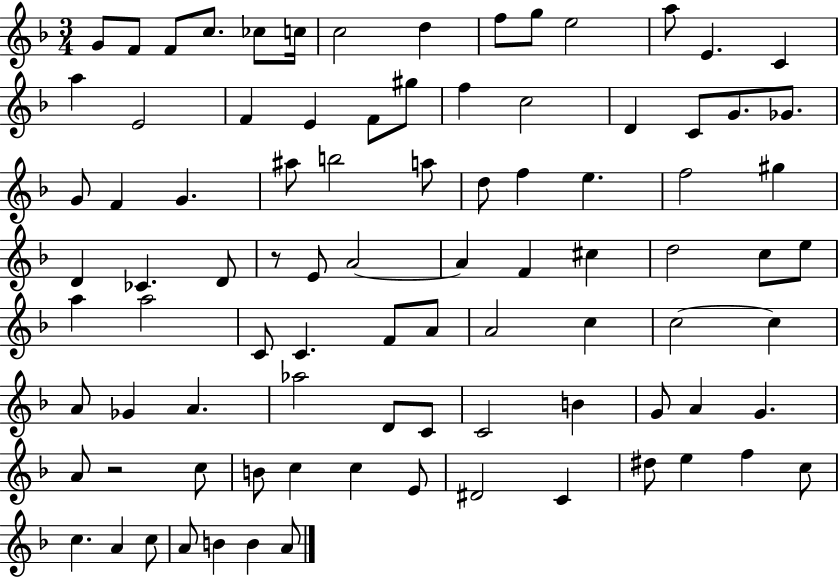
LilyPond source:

{
  \clef treble
  \numericTimeSignature
  \time 3/4
  \key f \major
  g'8 f'8 f'8 c''8. ces''8 c''16 | c''2 d''4 | f''8 g''8 e''2 | a''8 e'4. c'4 | \break a''4 e'2 | f'4 e'4 f'8 gis''8 | f''4 c''2 | d'4 c'8 g'8. ges'8. | \break g'8 f'4 g'4. | ais''8 b''2 a''8 | d''8 f''4 e''4. | f''2 gis''4 | \break d'4 ces'4. d'8 | r8 e'8 a'2~ | a'4 f'4 cis''4 | d''2 c''8 e''8 | \break a''4 a''2 | c'8 c'4. f'8 a'8 | a'2 c''4 | c''2~ c''4 | \break a'8 ges'4 a'4. | aes''2 d'8 c'8 | c'2 b'4 | g'8 a'4 g'4. | \break a'8 r2 c''8 | b'8 c''4 c''4 e'8 | dis'2 c'4 | dis''8 e''4 f''4 c''8 | \break c''4. a'4 c''8 | a'8 b'4 b'4 a'8 | \bar "|."
}